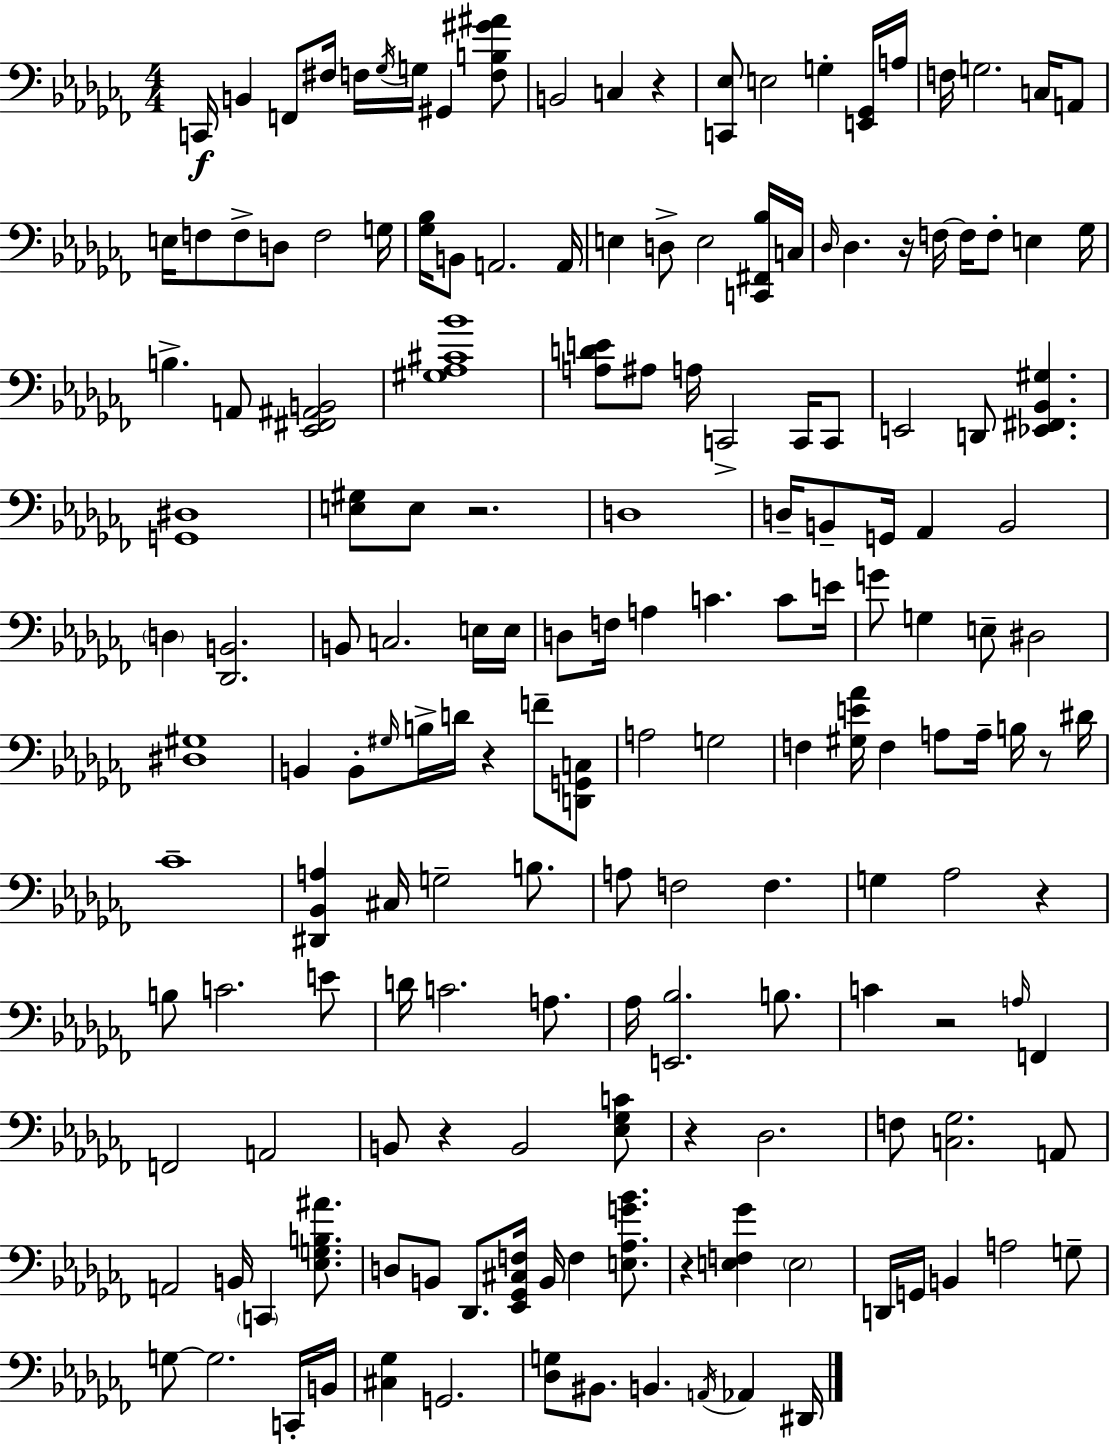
X:1
T:
M:4/4
L:1/8
K:Abm clef=bass
!f!=C,,/2 =B,,2 =F,, ^F,/2 =F,/2 {/G,/2} =G,/2 ^G,,2 [=F,=B,^G^A] | =B,,4 =C,2 z2 | [=C,,E,] =E,4 .=G,2 [=E,,_G,,]/2 =A,/2 | =F,/2 =G,6 =C,/2 =A,, |
=E,/2 =F, !accent!=F, =D, =F,4 =G,/2 | [G,B,]/2 =B,, =A,,6 =A,,/2 | =E,2 !accent!=D, =E,4 [=C,,^F,,B,]/2 =C,/2 | {D,/2} D,3 z/2 =F,/2- =F,/2 .=F, =E,2 G,/2 |
!accent!=B,3 =A,, [E,,^F,,^A,,=B,,]4 | [^G,A,^CB]8 | [=A,=D=E] ^A, =A,/2 !accent!=C,,4 =C,,/2 =C,, | =E,,4 =D,, [_E,,^F,,B,,^G,]3 |
[=G,,^D,]8 | [=E,^G,] =E, z6 | =D,8 | !tenuto!=D,/2 !tenuto!=B,, =G,,/2 A,,2 =B,,4 |
=D,2 [_D,,=B,,]6 | =B,, =C,6 =E,/2 =E,/2 | =D, =F,/2 =A,2 =C3 =C =E/2 | =G =G,2 !tenuto!=E, ^D,4 |
[^D,^G,]8 | =B,,2 .=B,, {^G,/2} !accent!=B,/2 =D/2 z2 !tenuto!=F [=D,,=G,,=C,] | =A,4 =G,4 | =F,2 [^G,=EA]/2 =F,2 =A, !tenuto!=A,/2 =B,/2 z ^D/2 |
!tenuto!C8 | [^D,,B,,=A,]2 ^C,/2 !tenuto!=G,4 =B,3/2 | =A, =F,4 =F,3 | =G,2 A,4 z2 |
=B, =C6 =E | =D/2 =C6 =A,3/2 | A,/2 [=E,,B,]6 =B,3/2 | =C2 z4 {=A,/2} =F,,2 |
=F,,4 =A,,4 | =B,, z2 =B,,4 [E,G,=C] | z2 D,6 | =F, [=C,G,]6 =A,, |
=A,,4 =B,,/2 =C,,2 [E,=G,=B,^A]3/2 | =D, =B,, _D,,3/2 [E,,G,,^C,=F,]/2 =B,,/2 =F,2 [=E,A,=G_B]3/2 | z2 [=E,=F,G]2 =E,4 | =D,,/2 =G,,/2 =B,,2 =A,4 !tenuto!=G, |
=G,- =G,6 .=C,,/2 =B,,/2 | [^C,G,]2 =G,,6 | [D,=G,] ^B,,3/2 =B,,3 {/=A,,/2} _A,,2 ^D,,/2 |]